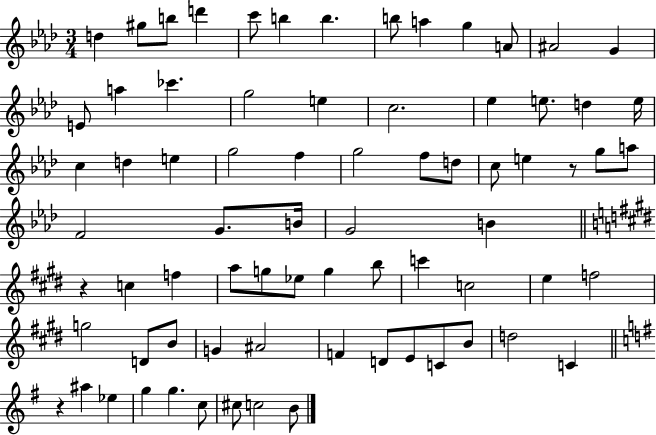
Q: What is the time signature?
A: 3/4